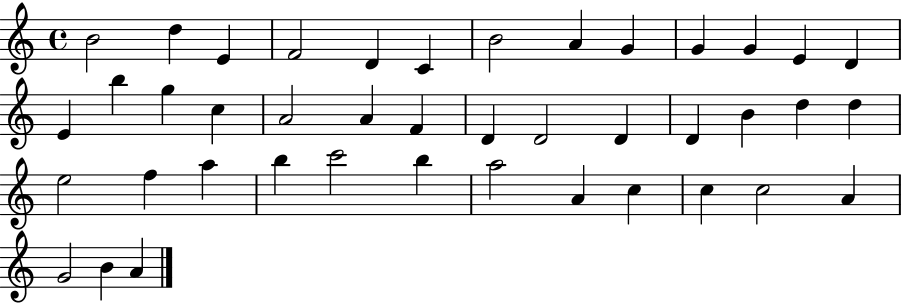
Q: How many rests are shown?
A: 0